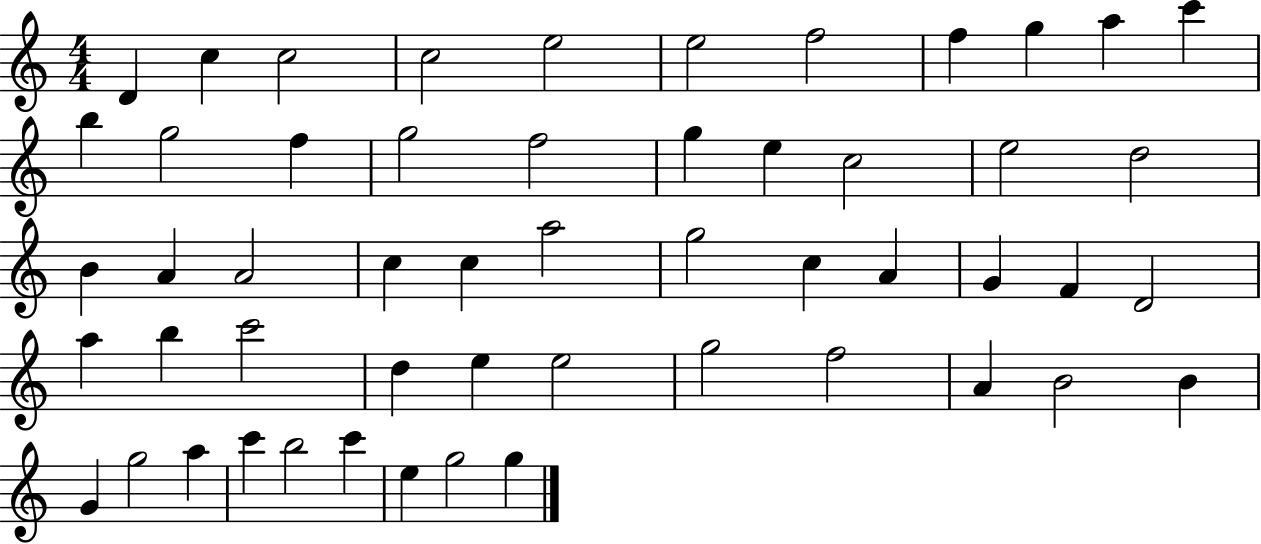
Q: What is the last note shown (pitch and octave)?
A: G5